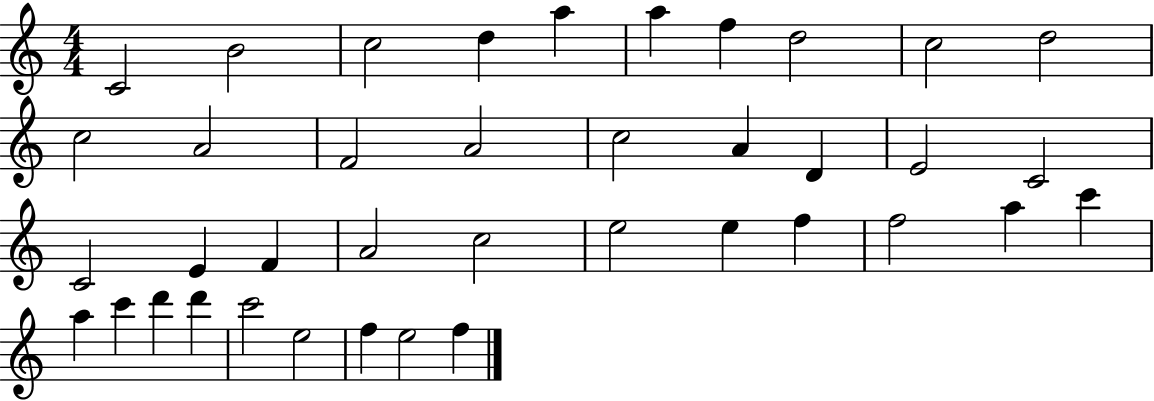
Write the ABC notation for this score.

X:1
T:
M:4/4
L:1/8
K:C
C4 B4 | c4 d2 a2 | a2 f2 d4 | c4 d4 |
c4 A4 | F4 A4 | c4 A2 D2 | E4 C4 |
C4 E2 F2 | A4 c4 | e4 e2 f2 | f4 a2 c'2 |
a2 c'2 d'2 d'2 | c'4 e4 | f2 e4 f2 |]